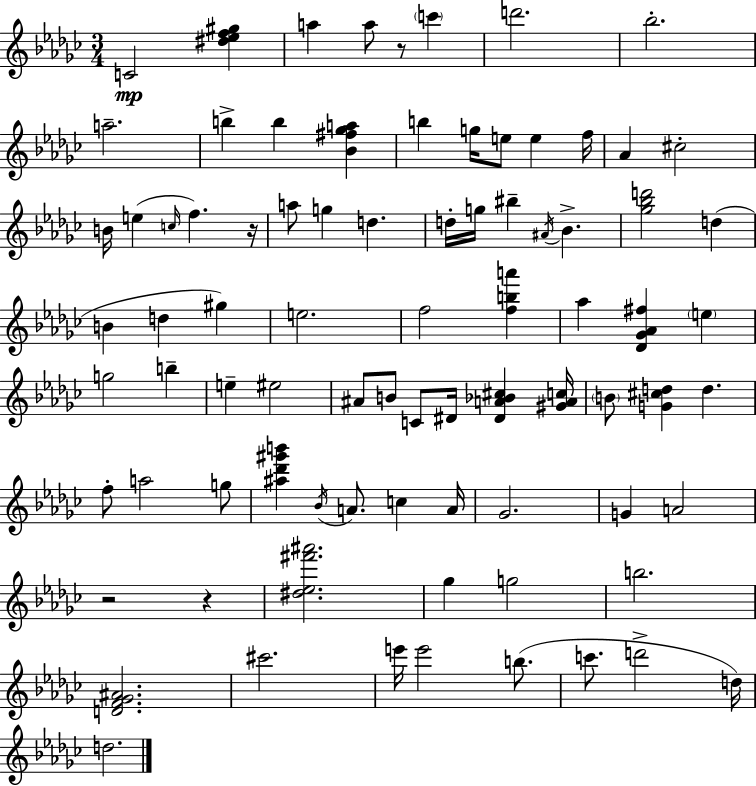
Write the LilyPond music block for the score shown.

{
  \clef treble
  \numericTimeSignature
  \time 3/4
  \key ees \minor
  c'2\mp <dis'' ees'' f'' gis''>4 | a''4 a''8 r8 \parenthesize c'''4 | d'''2. | bes''2.-. | \break a''2.-- | b''4-> b''4 <bes' fis'' ges'' a''>4 | b''4 g''16 e''8 e''4 f''16 | aes'4 cis''2-. | \break b'16 e''4( \grace { c''16 } f''4.) r16 | a''8 g''4 d''4. | d''16-. g''16 bis''4-- \acciaccatura { ais'16 } bes'4.-> | <ges'' bes'' d'''>2 d''4( | \break b'4 d''4 gis''4) | e''2. | f''2 <f'' b'' a'''>4 | aes''4 <des' ges' aes' fis''>4 \parenthesize e''4 | \break g''2 b''4-- | e''4-- eis''2 | ais'8 b'8 c'8 dis'16 <dis' a' bes' cis''>4 <gis' a' c''>16 | \parenthesize b'8 <g' cis'' d''>4 d''4. | \break f''8-. a''2 g''8 | <ais'' des''' gis''' b'''>4 \acciaccatura { bes'16 } a'8. c''4 a'16 | ges'2. | g'4 a'2 | \break r2 r4 | <dis'' ees'' fis''' ais'''>2. | ges''4 g''2 | b''2. | \break <d' f' ges' ais'>2. | cis'''2. | e'''16 e'''2 b''8.( | c'''8. d'''2-> d''16) | \break d''2. | \bar "|."
}